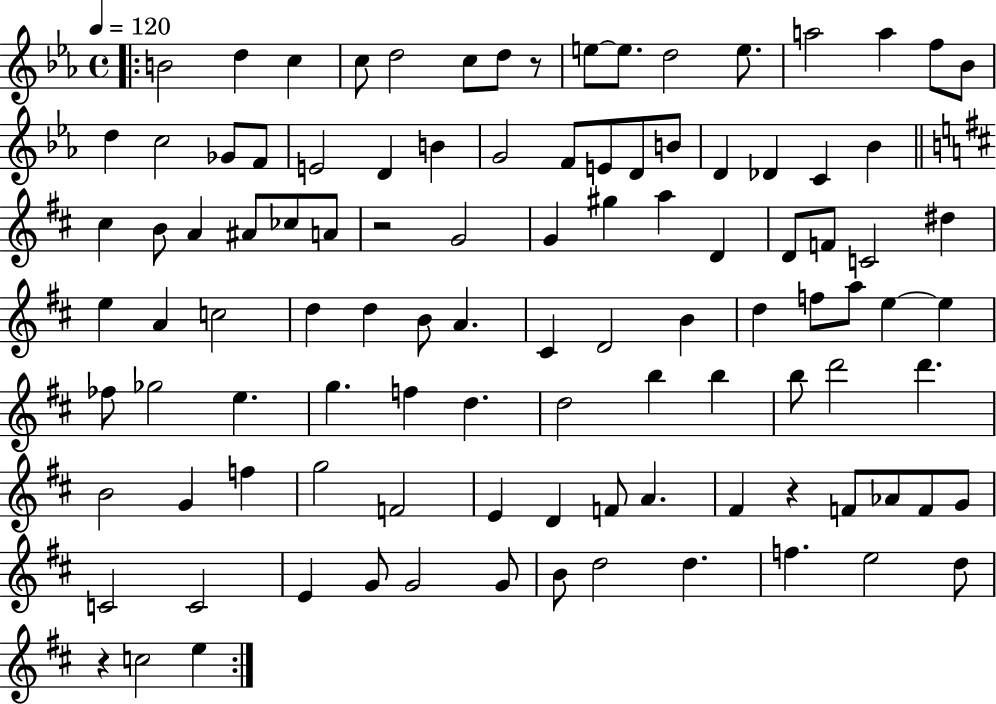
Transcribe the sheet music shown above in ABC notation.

X:1
T:
M:C
L:1/8
Q:1/4=120
K:Eb
|: =B4 d2 c2 | c d4 c d z | =e- =e3/2 d4 =e3/2 | =a4 =a2 f B |
d2 c4 _G F | =E4 D2 =B2 | G4 F =E D =B | D2 _D2 C2 B2 ||
K:Bm
c2 B A2 ^A _c =A | z4 G4 | G2 ^g2 a2 D2 | D =F =C4 ^d2 |
e2 A2 =c4 | d2 d2 B A3 | C2 D4 B2 | d2 =f a e2- e2 |
_f _g4 e3 | g3 =f2 d3 | d4 b2 b2 | b d'4 d'3 |
B4 G2 =f2 | g4 =F4 | E2 D2 =F A3 | F2 z2 =F _A =F G |
=C4 =C4 | E2 G G4 G | B d4 d3 | =f3 e4 d |
z2 =c4 e2 :|